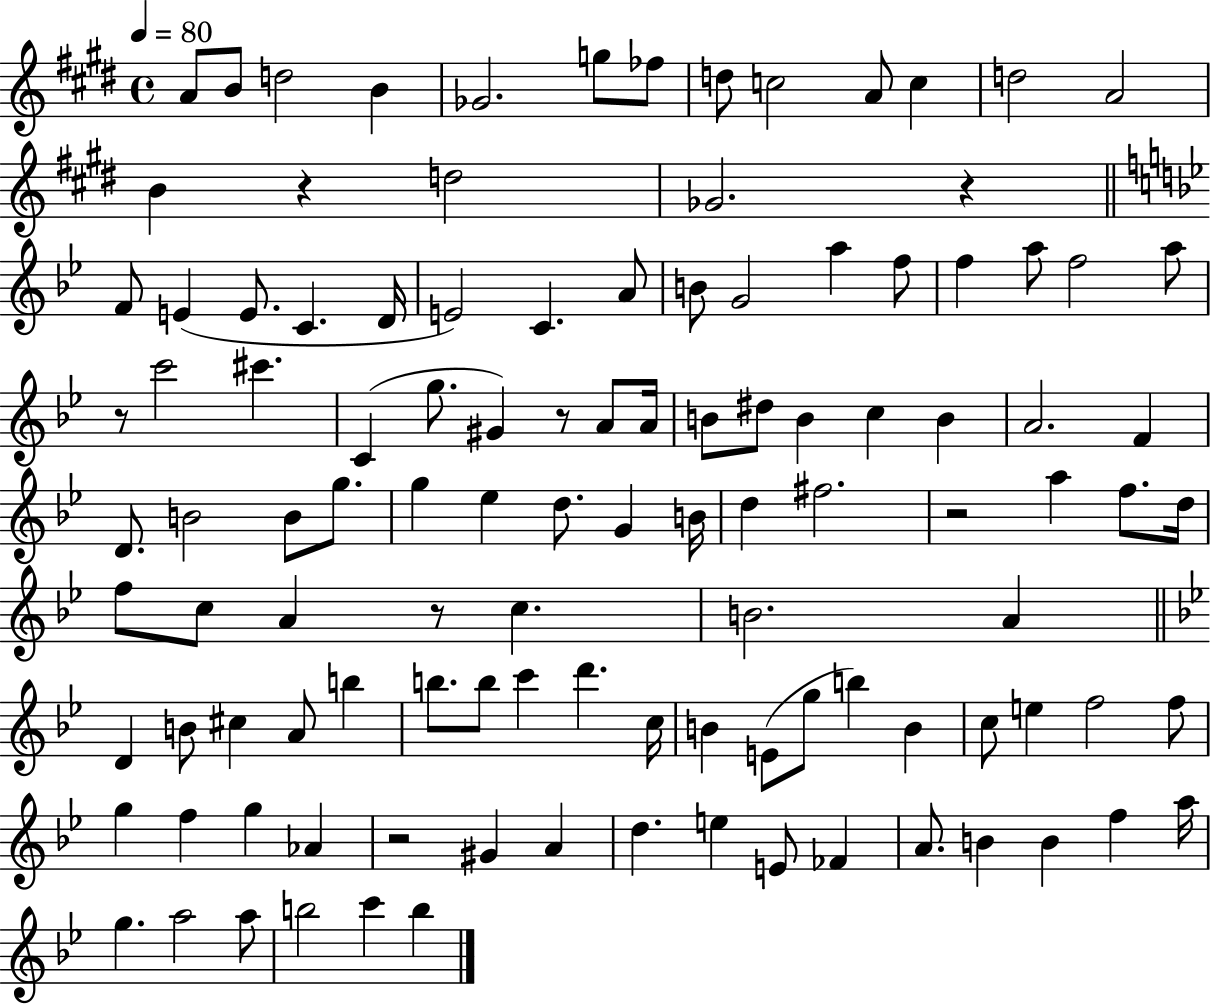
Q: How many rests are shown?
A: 7